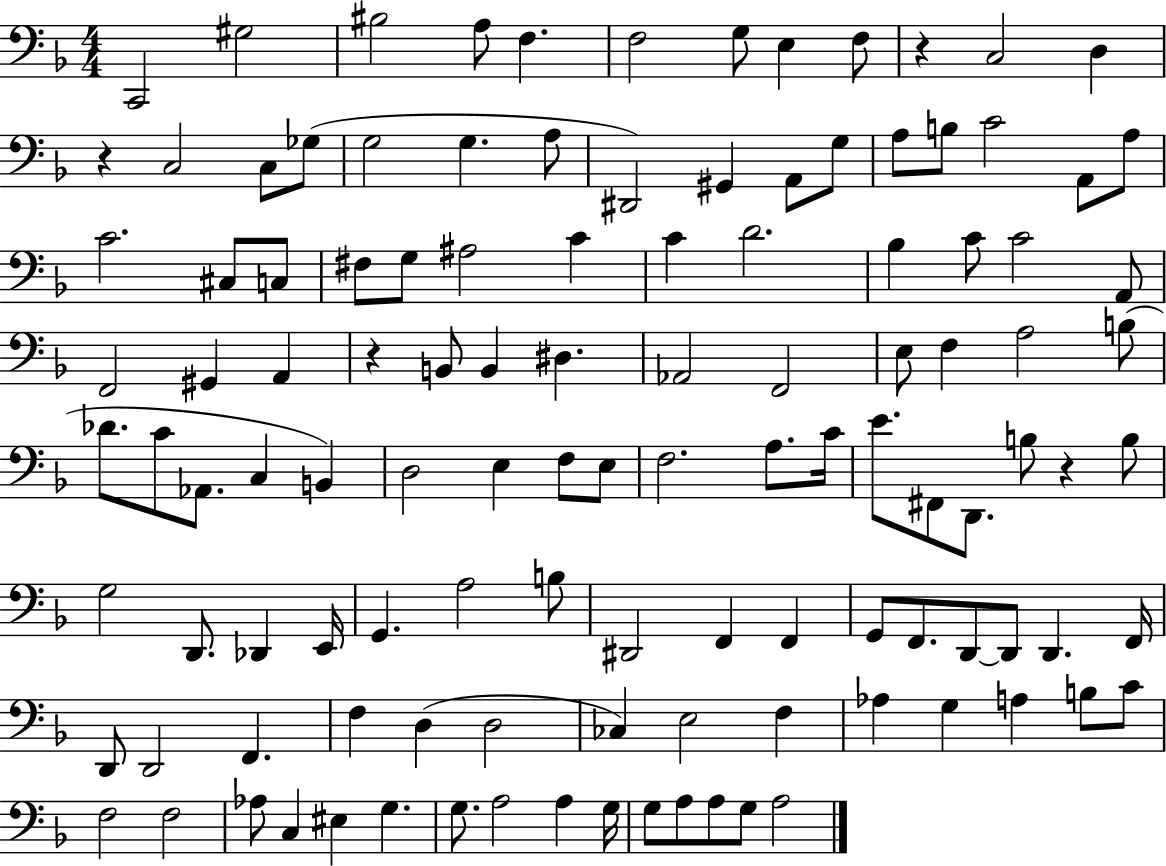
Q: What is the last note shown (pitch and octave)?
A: A3